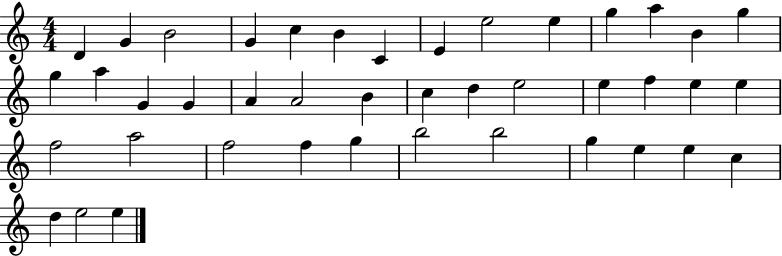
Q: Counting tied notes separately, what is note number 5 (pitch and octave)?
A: C5